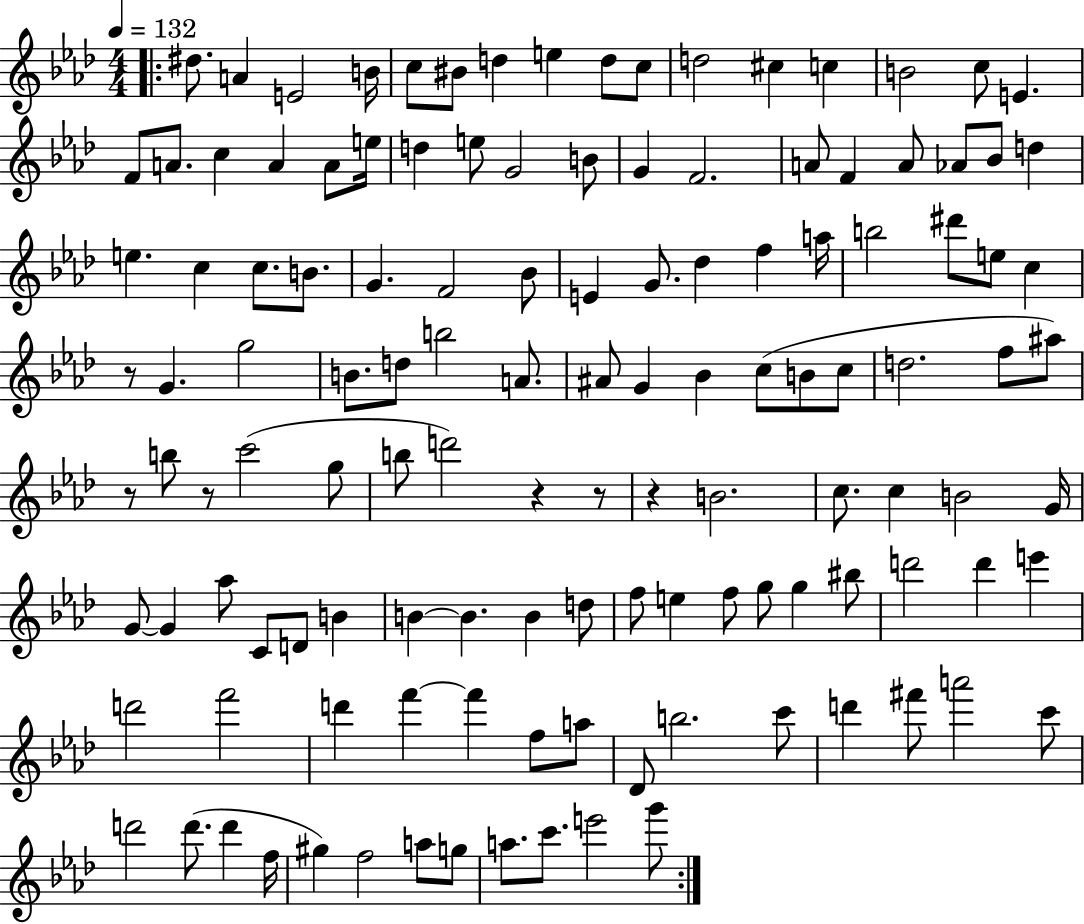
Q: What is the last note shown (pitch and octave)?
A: G6